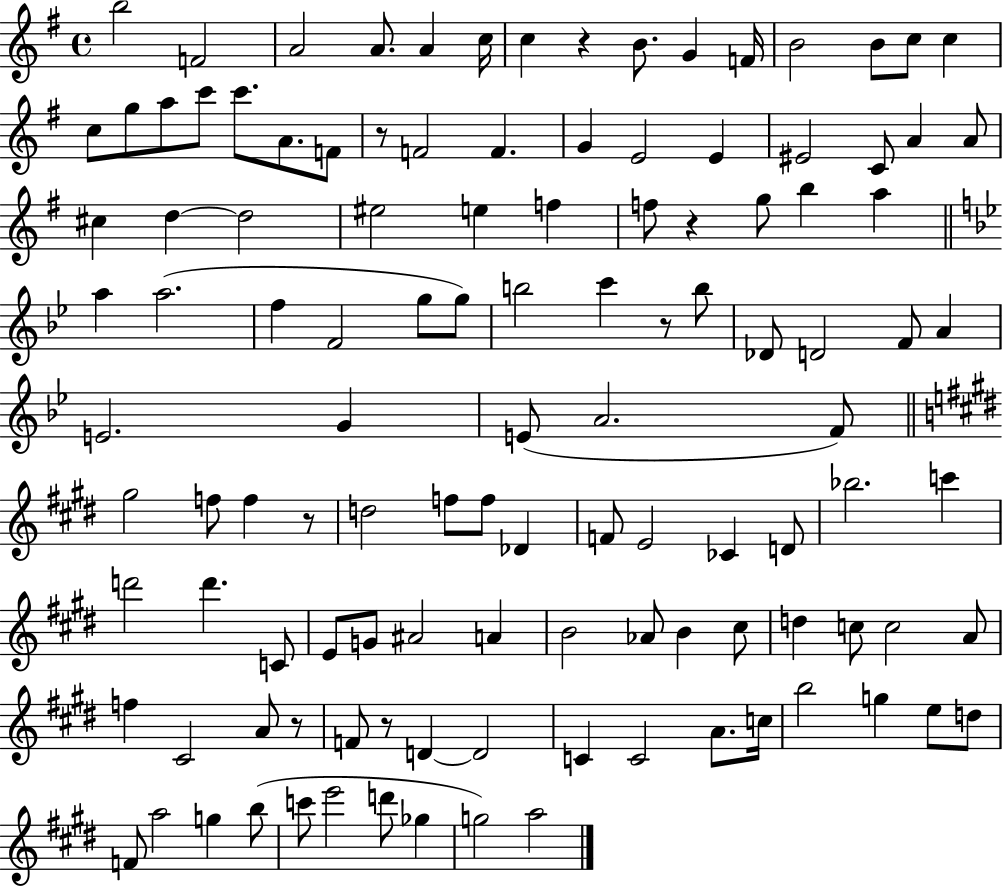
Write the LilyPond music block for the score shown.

{
  \clef treble
  \time 4/4
  \defaultTimeSignature
  \key g \major
  b''2 f'2 | a'2 a'8. a'4 c''16 | c''4 r4 b'8. g'4 f'16 | b'2 b'8 c''8 c''4 | \break c''8 g''8 a''8 c'''8 c'''8. a'8. f'8 | r8 f'2 f'4. | g'4 e'2 e'4 | eis'2 c'8 a'4 a'8 | \break cis''4 d''4~ d''2 | eis''2 e''4 f''4 | f''8 r4 g''8 b''4 a''4 | \bar "||" \break \key g \minor a''4 a''2.( | f''4 f'2 g''8 g''8) | b''2 c'''4 r8 b''8 | des'8 d'2 f'8 a'4 | \break e'2. g'4 | e'8( a'2. f'8) | \bar "||" \break \key e \major gis''2 f''8 f''4 r8 | d''2 f''8 f''8 des'4 | f'8 e'2 ces'4 d'8 | bes''2. c'''4 | \break d'''2 d'''4. c'8 | e'8 g'8 ais'2 a'4 | b'2 aes'8 b'4 cis''8 | d''4 c''8 c''2 a'8 | \break f''4 cis'2 a'8 r8 | f'8 r8 d'4~ d'2 | c'4 c'2 a'8. c''16 | b''2 g''4 e''8 d''8 | \break f'8 a''2 g''4 b''8( | c'''8 e'''2 d'''8 ges''4 | g''2) a''2 | \bar "|."
}